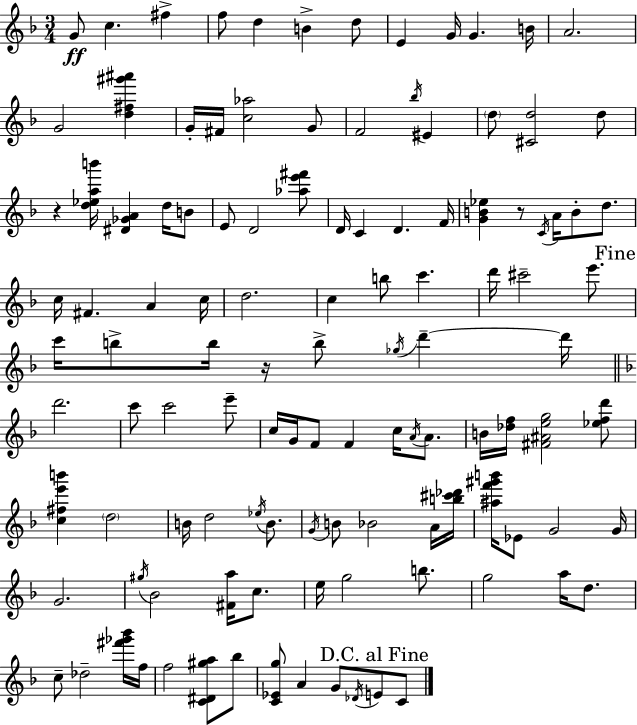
G4/e C5/q. F#5/q F5/e D5/q B4/q D5/e E4/q G4/s G4/q. B4/s A4/h. G4/h [D5,F#5,G#6,A#6]/q G4/s F#4/s [C5,Ab5]/h G4/e F4/h {Bb5/s} E#4/q D5/e [C#4,D5]/h D5/e R/q [D5,Eb5,A5,B6]/s [D#4,Gb4,A4]/q D5/s B4/e E4/e D4/h [Ab5,E6,F#6]/e D4/s C4/q D4/q. F4/s [G4,B4,Eb5]/q R/e {C4/s} A4/s B4/e D5/e. C5/s F#4/q. A4/q C5/s D5/h. C5/q B5/e C6/q. D6/s C#6/h E6/e. C6/s B5/e B5/s R/s B5/e {Gb5/s} D6/q D6/s D6/h. C6/e C6/h E6/e C5/s G4/s F4/e F4/q C5/s {A4/s} A4/e. B4/s [Db5,F5]/s [F#4,A#4,E5,G5]/h [Eb5,F5,D6]/e [C5,F#5,E6,B6]/q D5/h B4/s D5/h {Eb5/s} B4/e. {G4/s} B4/e Bb4/h A4/s [B5,C#6,Db6]/s [A#5,F6,G#6,B6]/s Eb4/e G4/h G4/s G4/h. {G#5/s} Bb4/h [F#4,A5]/s C5/e. E5/s G5/h B5/e. G5/h A5/s D5/e. C5/e Db5/h [F#6,Gb6,Bb6]/s F5/s F5/h [C4,D#4,G#5,A5]/e Bb5/e [C4,Eb4,G5]/e A4/q G4/e {Db4/s} E4/e C4/e